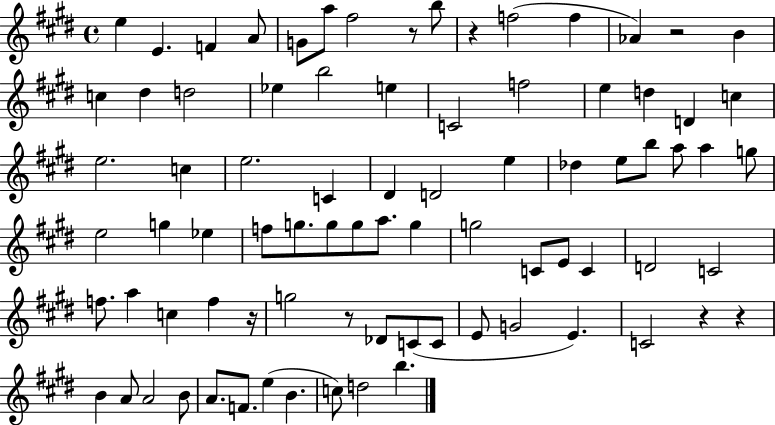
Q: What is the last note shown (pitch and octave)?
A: B5